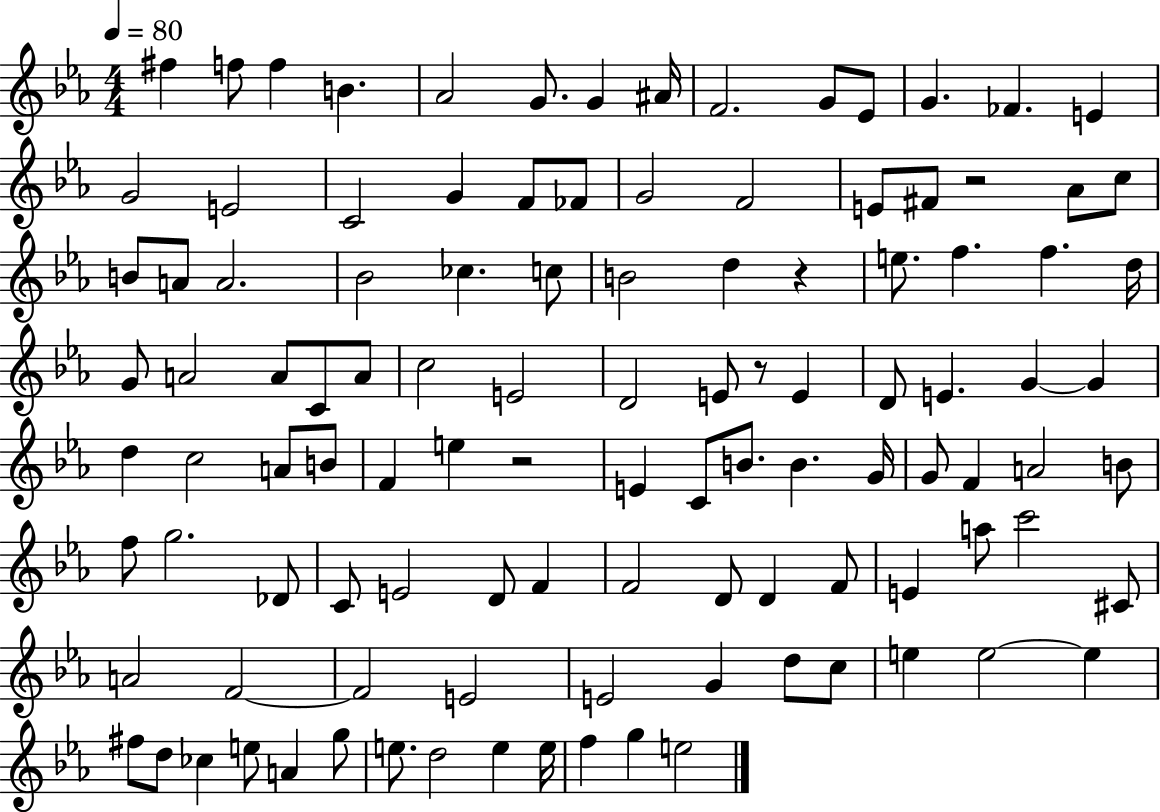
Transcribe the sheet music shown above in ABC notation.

X:1
T:
M:4/4
L:1/8
Q:1/4=80
K:Eb
^f2 =f =f2 =B3 | A4 G3/2 G2 ^A/2 | F6 G E | G3 _F3 =E2 |
G4 =E4 | C4 G2 F _F | G4 F4 | =E ^F z4 A c |
=B =A =A6 | B4 _c3 =c | =B4 d2 z2 | =e3/2 f3 f3 d/2 |
G =A4 =A C =A | c4 =E4 | D4 =E z =E2 | D =E3 G2- G2 |
d2 c4 =A =B | F2 =e2 z4 | =E2 C =B3/2 =B3 G/2 | G F2 =A4 =B |
f g6 _D | C =E4 D F2 | F4 D D2 F | =E2 =a c'4 ^C |
=A4 F4- | F4 =E4 | =E4 G2 d c | =e2 =e4- =e2 |
^f d _c2 =e =A2 g | =e3/2 d4 =e2 =e/2 | f2 g2 =e4 |]